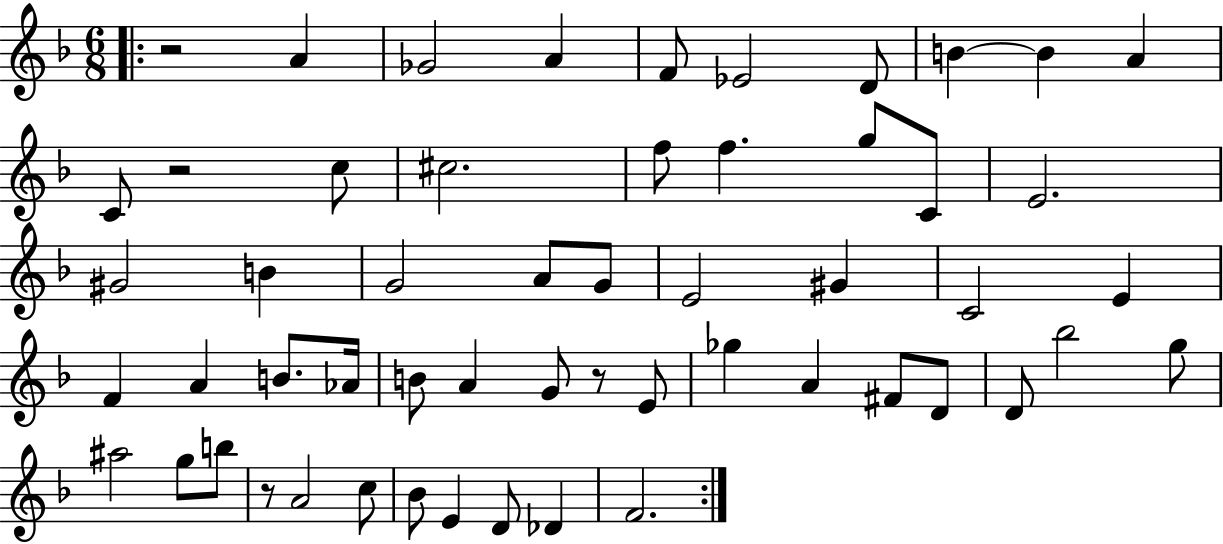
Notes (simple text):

R/h A4/q Gb4/h A4/q F4/e Eb4/h D4/e B4/q B4/q A4/q C4/e R/h C5/e C#5/h. F5/e F5/q. G5/e C4/e E4/h. G#4/h B4/q G4/h A4/e G4/e E4/h G#4/q C4/h E4/q F4/q A4/q B4/e. Ab4/s B4/e A4/q G4/e R/e E4/e Gb5/q A4/q F#4/e D4/e D4/e Bb5/h G5/e A#5/h G5/e B5/e R/e A4/h C5/e Bb4/e E4/q D4/e Db4/q F4/h.